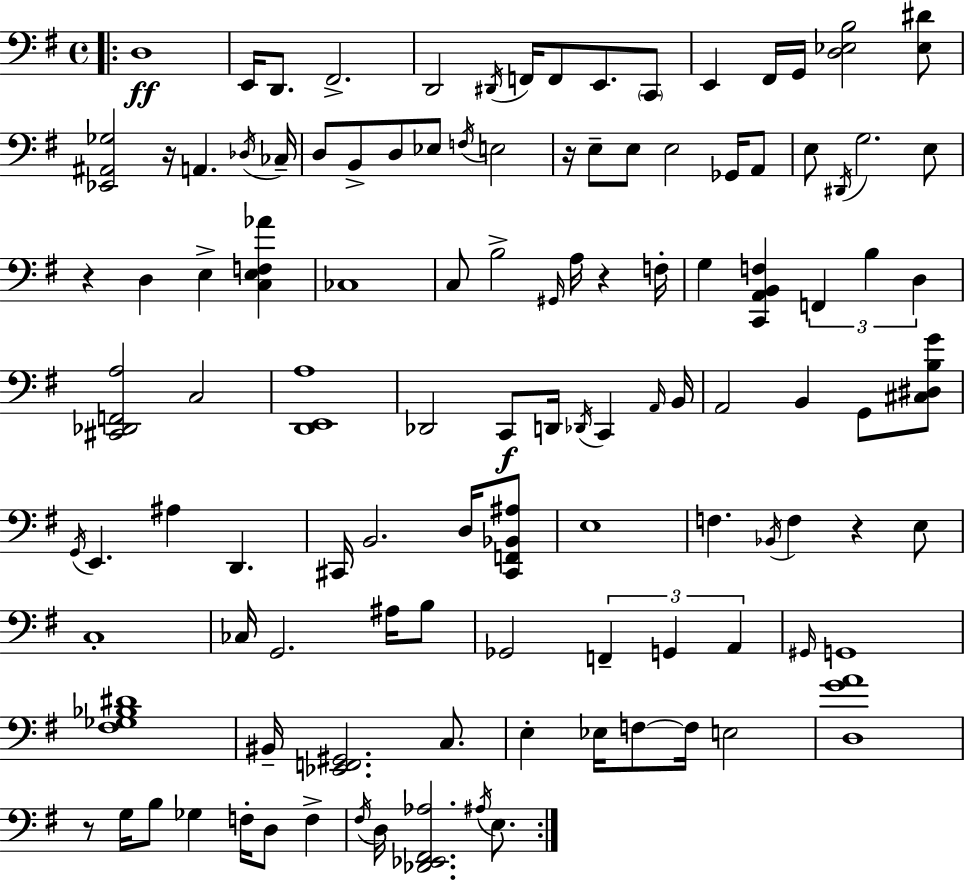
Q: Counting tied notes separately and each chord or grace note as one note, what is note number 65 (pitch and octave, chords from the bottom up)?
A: A#3